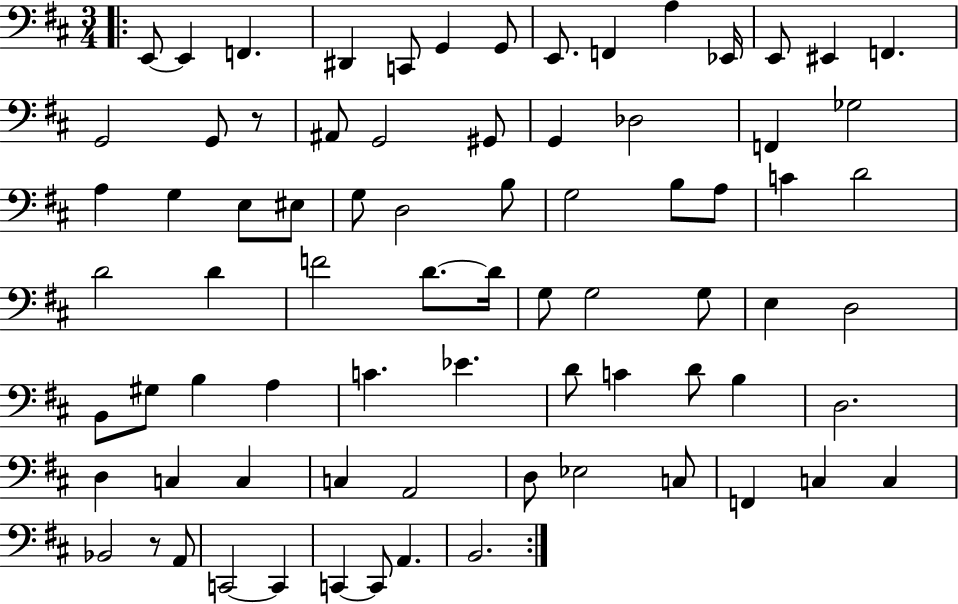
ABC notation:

X:1
T:
M:3/4
L:1/8
K:D clef=bass
|: E,,- E,,2 =F,,3 | ^D,,2 =C,, G,,2 G,, | E,,3/2 =F,,2 A,2 _E,,/2 | E,, ^E,,2 =F,,3 |
G,,4 G,, z | ^A,, G,,4 ^G,, | G,,2 _D,4 | =F,,2 _G,4 |
A,2 G,2 E, ^E, | G, D,4 B, | G,4 B, A, | =C2 D4 |
D4 D2 | =F4 D3/2- D/2 | G, G,4 G, | E,2 D,4 |
B,, ^G, B,2 A,2 | =C3 _E3 | D =C2 D B,2 | D,6 |
D,2 =C,2 =C,2 | =C,2 A,,4 | D, _E,4 =C, | =F,,2 =C,2 =C,2 |
_B,,4 z A,, | =C,,4- =C,,2 | =C,,2- =C,, A,,3 | B,,6 :|